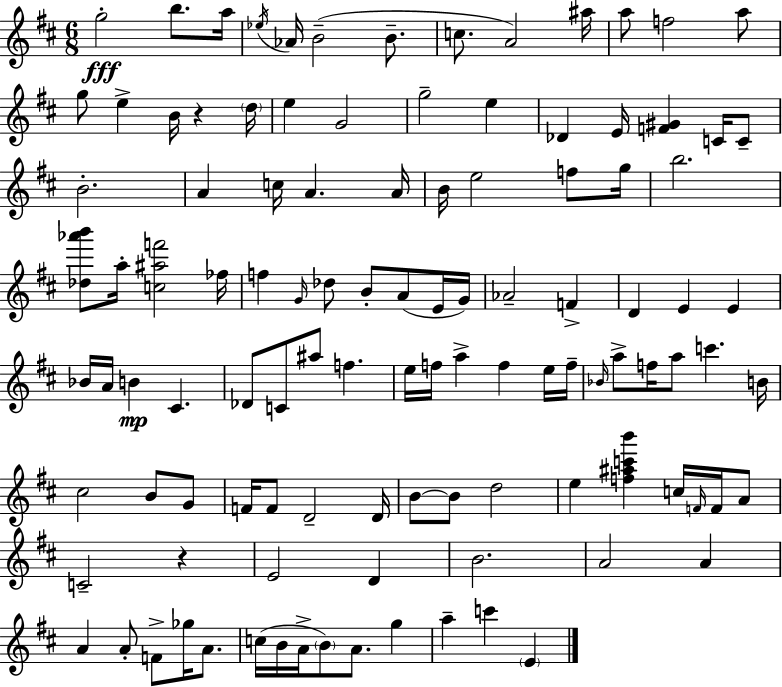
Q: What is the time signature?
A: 6/8